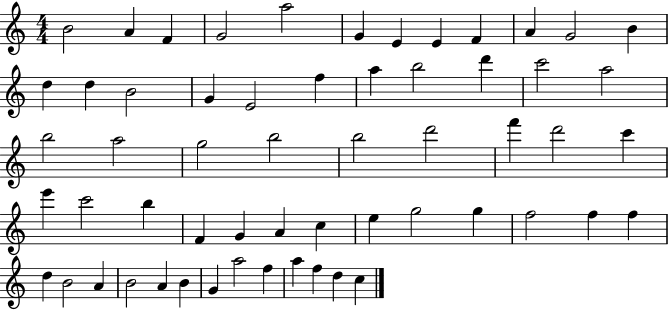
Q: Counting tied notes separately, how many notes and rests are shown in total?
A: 58